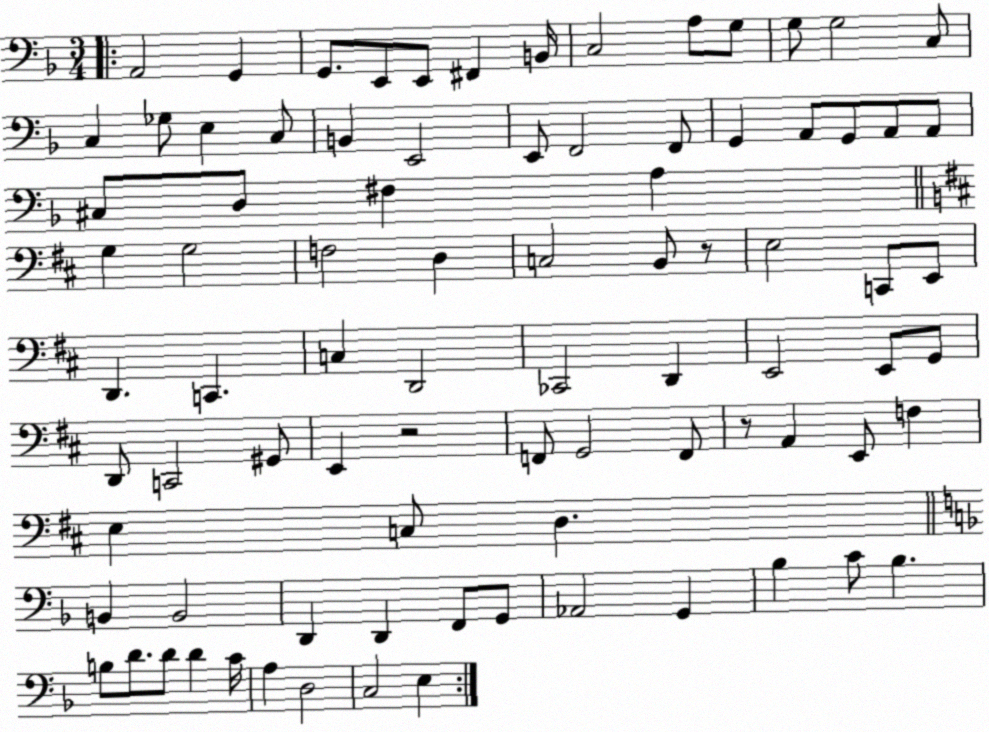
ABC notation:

X:1
T:
M:3/4
L:1/8
K:F clef=bass
|: A,,4 G,,2 | G,,3/2 E,, E,, ^F,,2 =B,,/2 | C,4 A, G, | G, G,4 C, |
C,2 _G, E,2 C, | =B,,2 E,,4 | E,, F,,4 F,, | G,,2 A,, G,, A,, A,, |
^C, D, ^F,2 A,2 ||
K:Bm clef=bass
G,2 G,4 | =F,4 D,2 | =C,4 B,, z | E,4 =C,, E,, |
D,,3 =C,,3 | =C,2 D,,4 | _C,,4 D,,2 | E,,4 E,, G,, |
D,, =C,,4 ^G,, | E,,2 z4 | =F,, G,,4 =F,, | z A,,2 E,, =F,2 |
E,2 =C, D,3 ||
K:F clef=bass
=B,,2 =B,,4 | D,,2 D,,2 F,, G,, | _A,,4 G,,2 | B,2 C B,3 |
=B, D3/2 D D2 C/2 | A,2 D,4 | C,4 E,2 :|